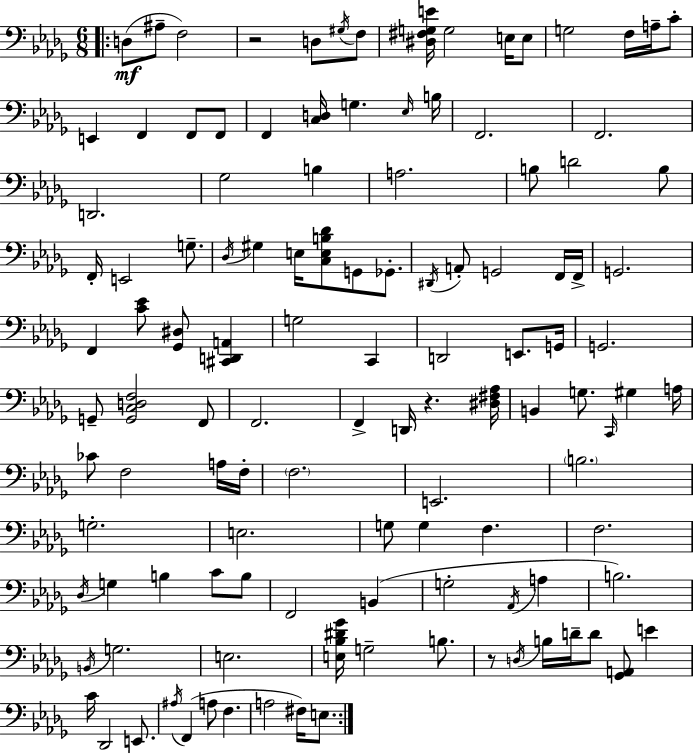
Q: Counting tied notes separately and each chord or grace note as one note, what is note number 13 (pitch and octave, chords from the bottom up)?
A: A3